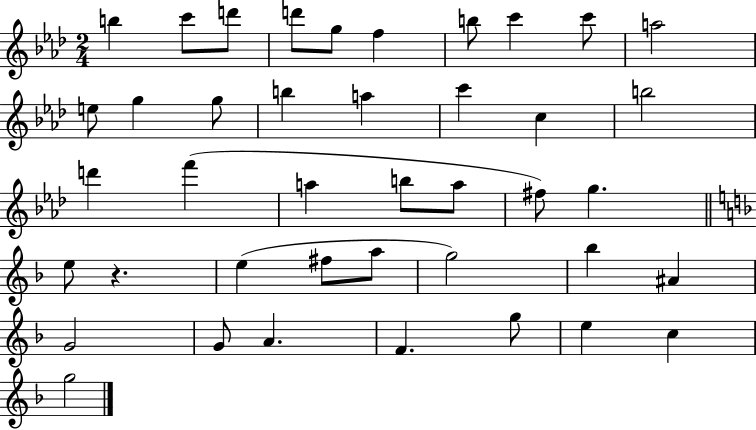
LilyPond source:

{
  \clef treble
  \numericTimeSignature
  \time 2/4
  \key aes \major
  b''4 c'''8 d'''8 | d'''8 g''8 f''4 | b''8 c'''4 c'''8 | a''2 | \break e''8 g''4 g''8 | b''4 a''4 | c'''4 c''4 | b''2 | \break d'''4 f'''4( | a''4 b''8 a''8 | fis''8) g''4. | \bar "||" \break \key f \major e''8 r4. | e''4( fis''8 a''8 | g''2) | bes''4 ais'4 | \break g'2 | g'8 a'4. | f'4. g''8 | e''4 c''4 | \break g''2 | \bar "|."
}